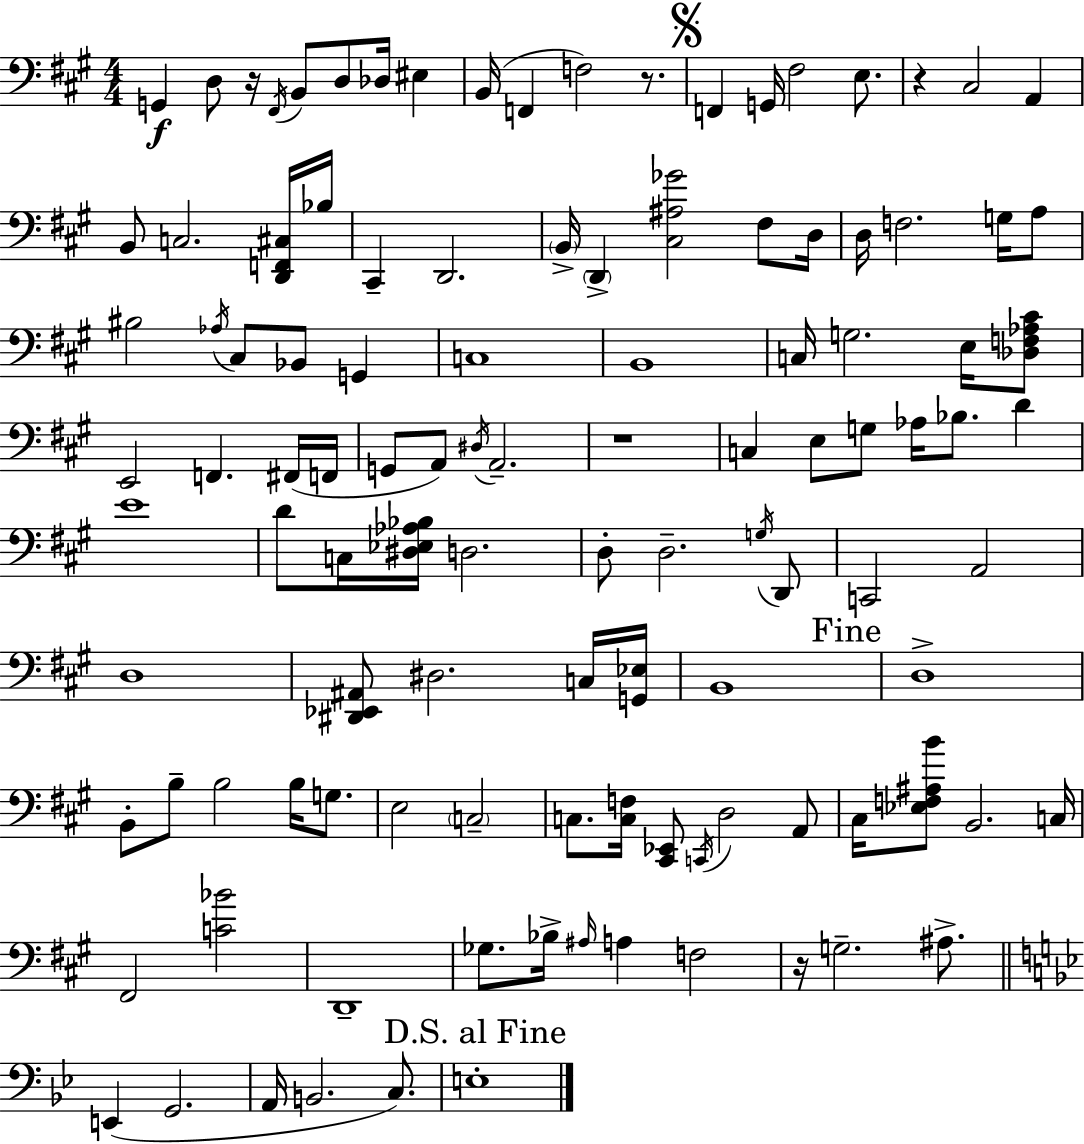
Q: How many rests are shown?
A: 5